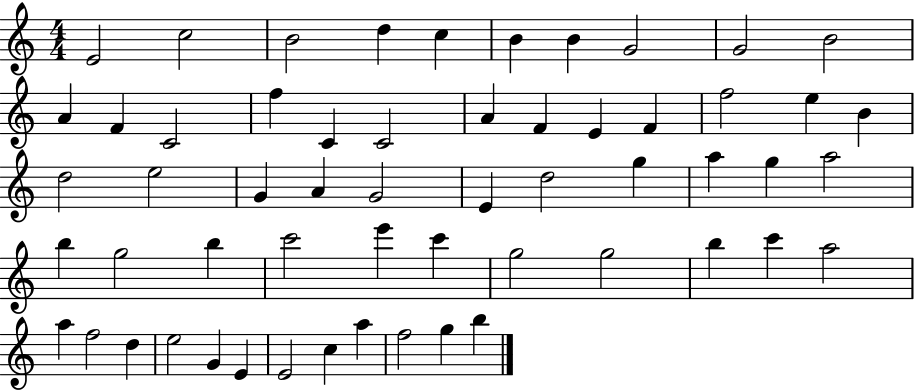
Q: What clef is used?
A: treble